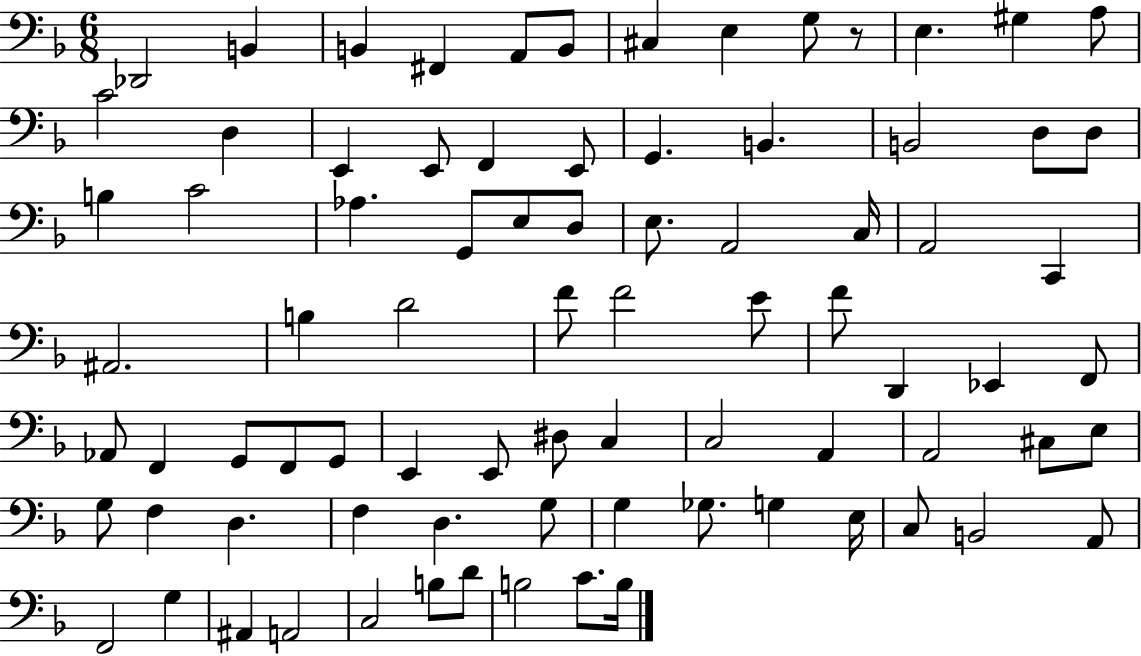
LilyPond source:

{
  \clef bass
  \numericTimeSignature
  \time 6/8
  \key f \major
  des,2 b,4 | b,4 fis,4 a,8 b,8 | cis4 e4 g8 r8 | e4. gis4 a8 | \break c'2 d4 | e,4 e,8 f,4 e,8 | g,4. b,4. | b,2 d8 d8 | \break b4 c'2 | aes4. g,8 e8 d8 | e8. a,2 c16 | a,2 c,4 | \break ais,2. | b4 d'2 | f'8 f'2 e'8 | f'8 d,4 ees,4 f,8 | \break aes,8 f,4 g,8 f,8 g,8 | e,4 e,8 dis8 c4 | c2 a,4 | a,2 cis8 e8 | \break g8 f4 d4. | f4 d4. g8 | g4 ges8. g4 e16 | c8 b,2 a,8 | \break f,2 g4 | ais,4 a,2 | c2 b8 d'8 | b2 c'8. b16 | \break \bar "|."
}